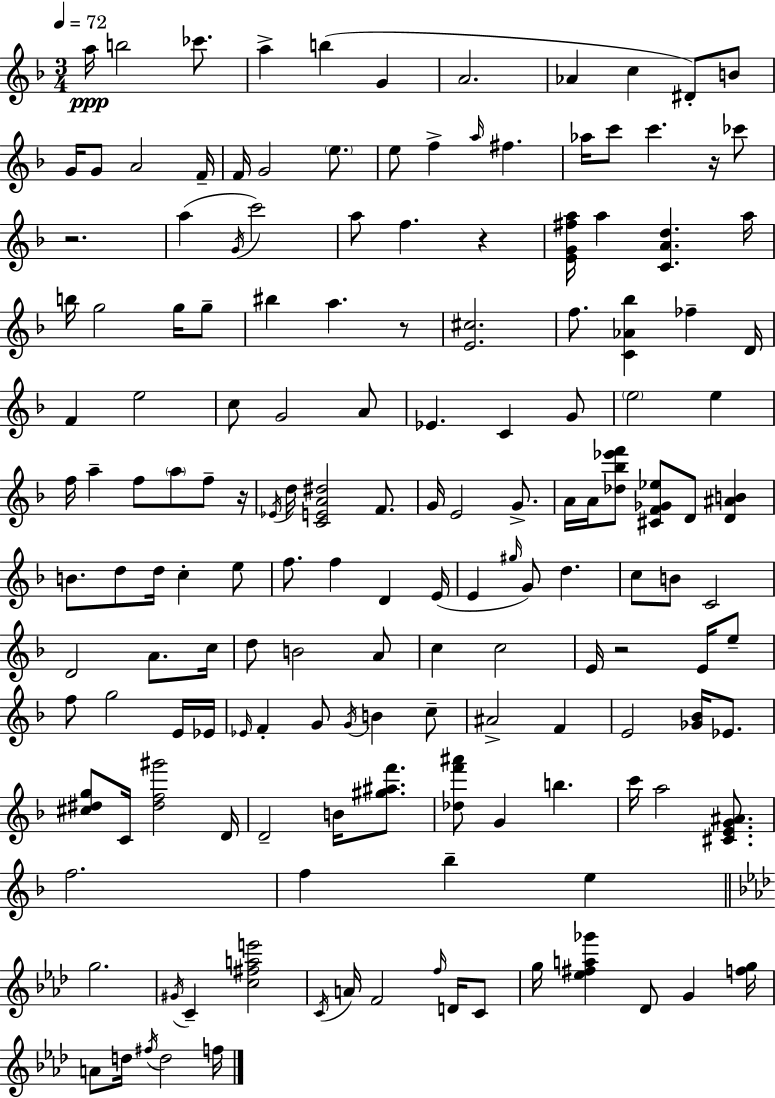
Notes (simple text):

A5/s B5/h Cb6/e. A5/q B5/q G4/q A4/h. Ab4/q C5/q D#4/e B4/e G4/s G4/e A4/h F4/s F4/s G4/h E5/e. E5/e F5/q {A5/s} F#5/q. Ab5/s C6/e C6/q. R/s Cb6/e R/h. A5/q {G4/s} C6/h A5/e F5/q. R/q [E4,G4,F#5,A5]/s A5/q [C4,A4,D5]/q. A5/s B5/s G5/h G5/s G5/e B#5/q A5/q. R/e [E4,C#5]/h. F5/e. [C4,Ab4,Bb5]/q Fb5/q D4/s F4/q E5/h C5/e G4/h A4/e Eb4/q. C4/q G4/e E5/h E5/q F5/s A5/q F5/e A5/e F5/e R/s {Eb4/s} D5/s [C4,E4,A4,D#5]/h F4/e. G4/s E4/h G4/e. A4/s A4/s [Db5,Bb5,Eb6,F6]/e [C#4,F4,Gb4,Eb5]/e D4/e [D4,A#4,B4]/q B4/e. D5/e D5/s C5/q E5/e F5/e. F5/q D4/q E4/s E4/q {G#5/s} G4/e D5/q. C5/e B4/e C4/h D4/h A4/e. C5/s D5/e B4/h A4/e C5/q C5/h E4/s R/h E4/s E5/e F5/e G5/h E4/s Eb4/s {Eb4/s} F4/q G4/e {G4/s} B4/q C5/e A#4/h F4/q E4/h [Gb4,Bb4]/s Eb4/e. [C#5,D#5,G5]/e C4/s [D#5,F5,G#6]/h D4/s D4/h B4/s [G#5,A#5,F6]/e. [Db5,F6,A#6]/e G4/q B5/q. C6/s A5/h [C#4,E4,G4,A#4]/e. F5/h. F5/q Bb5/q E5/q G5/h. {G#4/s} C4/q [C5,F#5,A5,E6]/h {C4/s} A4/s F4/h {F5/s} D4/s C4/e G5/s [Eb5,F#5,A5,Gb6]/q Db4/e G4/q [F5,G5]/s A4/e D5/s {F#5/s} D5/h F5/s